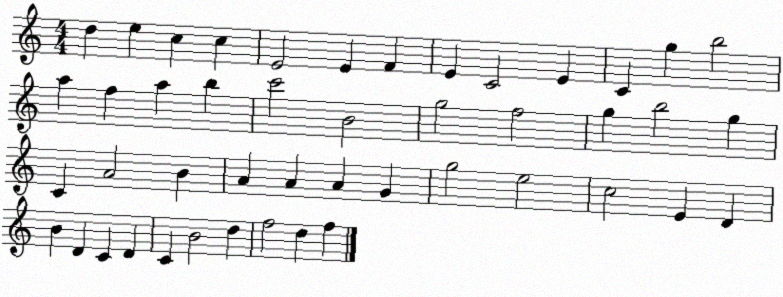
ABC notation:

X:1
T:
M:4/4
L:1/8
K:C
d2 e2 c2 c2 | E4 E2 F2 | E2 C4 E2 | C2 g2 b4 |
a2 f2 a2 b2 | c'4 B4 | g4 f4 | g2 b4 g2 |
C2 A4 B2 | A2 A2 A2 G2 | g4 e4 | c4 E2 D2 |
B2 D2 C2 D2 | C2 B4 d2 | f4 d2 f2 |]